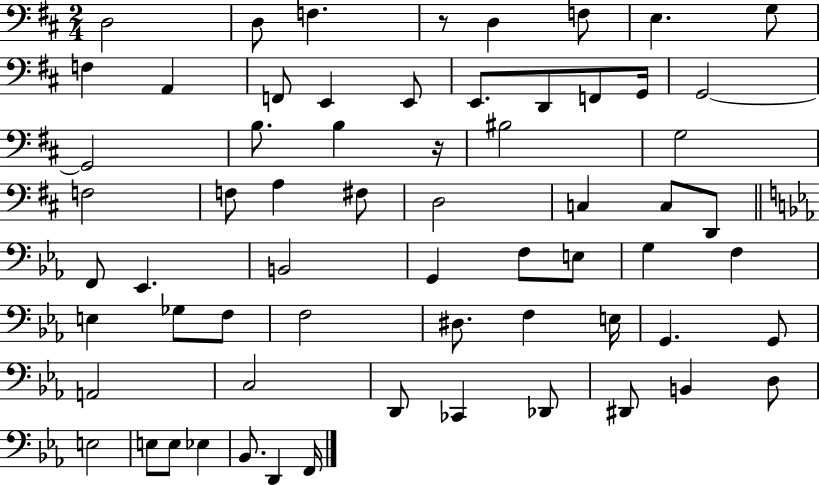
X:1
T:
M:2/4
L:1/8
K:D clef=bass
D,4 | D, =F,3 | z D,2 =F, | E,3 G, |
=F,2 A,,2 | =F,, E,,2 E,, | E,,3/2 D,, =F,, G,,/2 | G,,4- |
G,,4 | B,3/2 B,2 z/2 | ^B,4 | G,4 |
=F,4 | =F, A,2 ^F, | D,4 | =C,2 =C, D,, ||
K:Cm clef=bass
F,, E,,3 | =B,,4 | G,,2 F, =E, | G,2 F,2 |
=E,2 _G, F, | F,4 | ^D,3/2 F,2 =E,/2 | G,,3 G,, |
=A,,4 | C,4 | D,, _C,,2 _D,, | ^D,, =B,,2 =D, |
=E,4 | =E, =E, _E,2 | B,,3/2 D,,2 F,,/2 |]